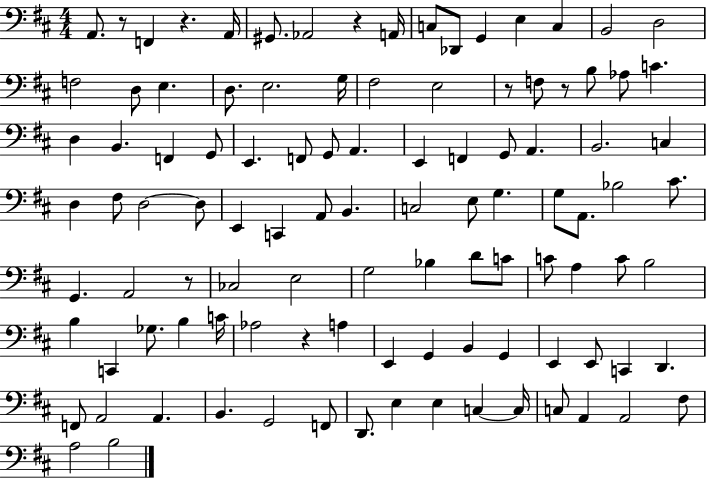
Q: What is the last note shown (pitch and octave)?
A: B3